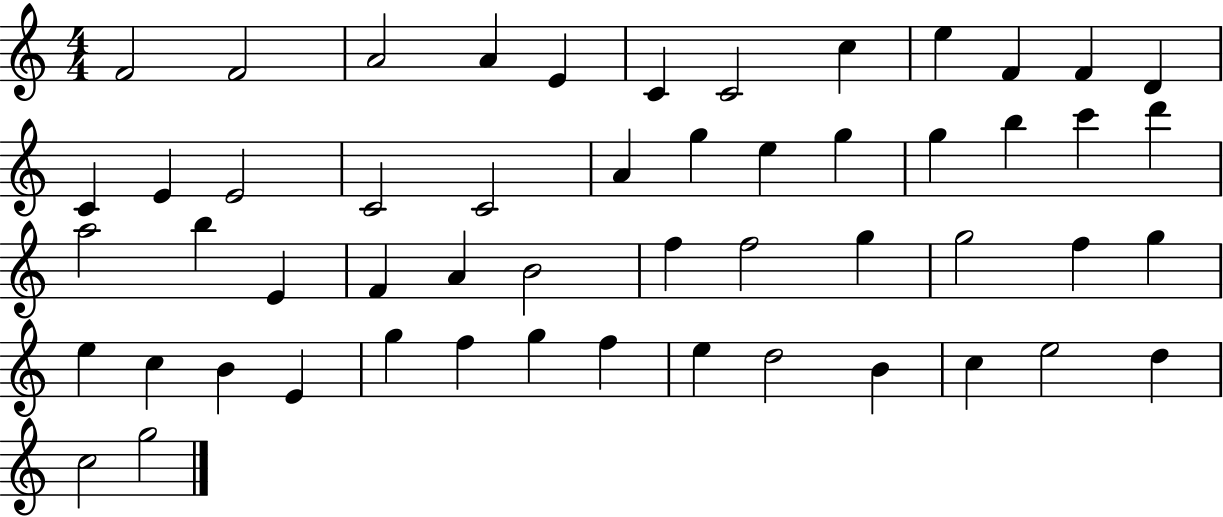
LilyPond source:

{
  \clef treble
  \numericTimeSignature
  \time 4/4
  \key c \major
  f'2 f'2 | a'2 a'4 e'4 | c'4 c'2 c''4 | e''4 f'4 f'4 d'4 | \break c'4 e'4 e'2 | c'2 c'2 | a'4 g''4 e''4 g''4 | g''4 b''4 c'''4 d'''4 | \break a''2 b''4 e'4 | f'4 a'4 b'2 | f''4 f''2 g''4 | g''2 f''4 g''4 | \break e''4 c''4 b'4 e'4 | g''4 f''4 g''4 f''4 | e''4 d''2 b'4 | c''4 e''2 d''4 | \break c''2 g''2 | \bar "|."
}